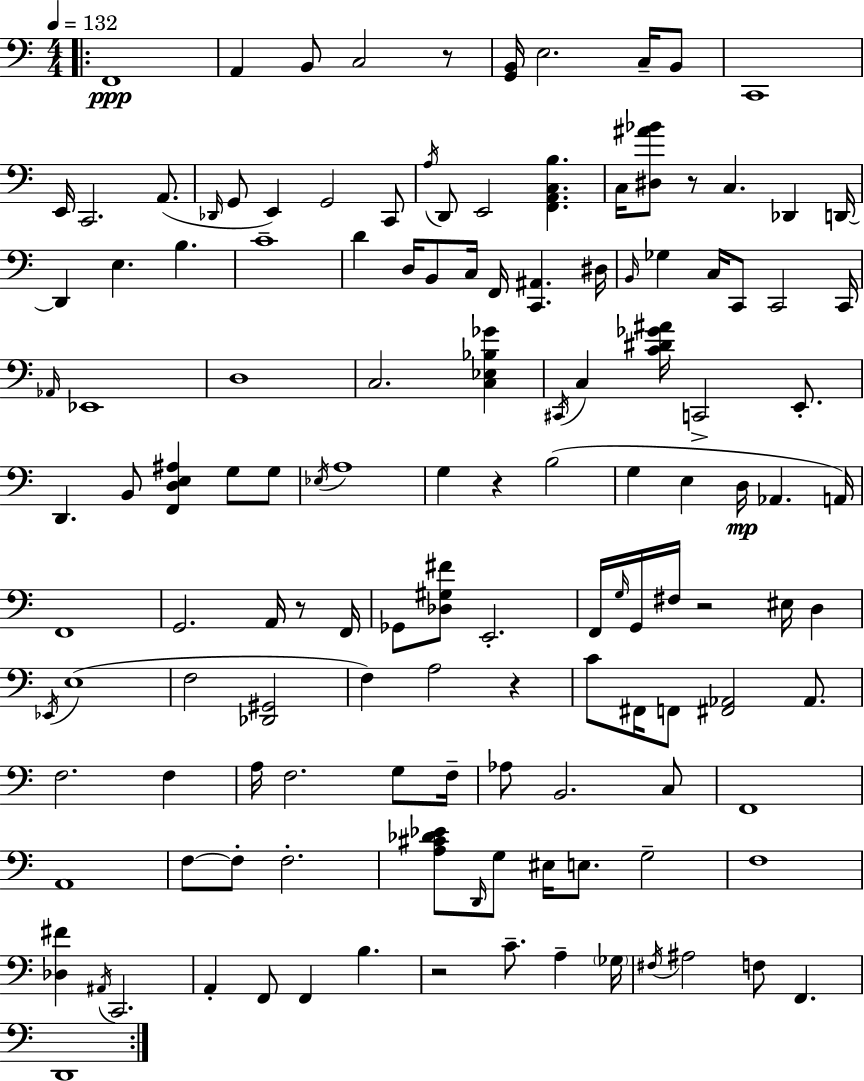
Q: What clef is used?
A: bass